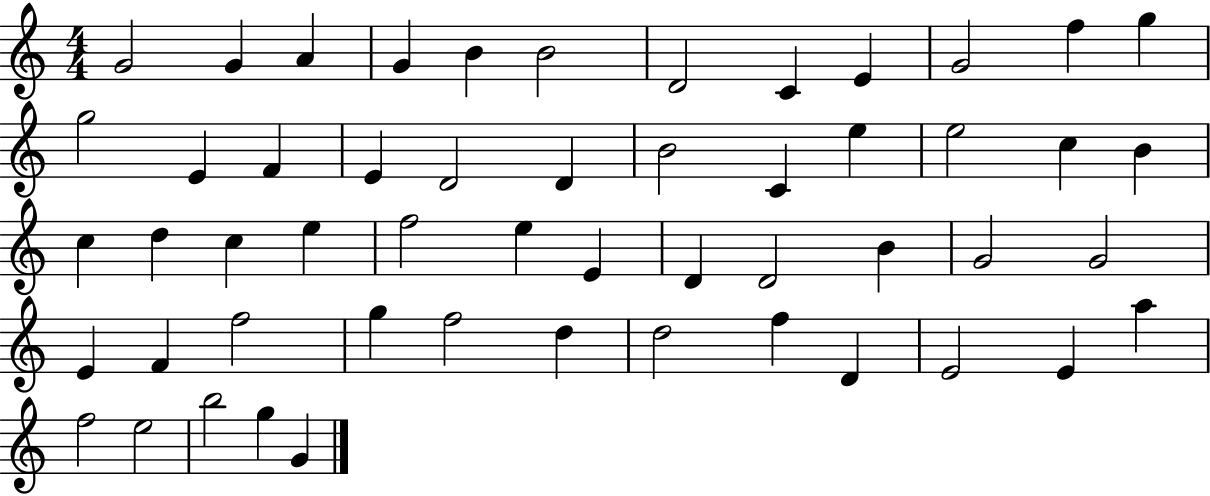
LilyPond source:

{
  \clef treble
  \numericTimeSignature
  \time 4/4
  \key c \major
  g'2 g'4 a'4 | g'4 b'4 b'2 | d'2 c'4 e'4 | g'2 f''4 g''4 | \break g''2 e'4 f'4 | e'4 d'2 d'4 | b'2 c'4 e''4 | e''2 c''4 b'4 | \break c''4 d''4 c''4 e''4 | f''2 e''4 e'4 | d'4 d'2 b'4 | g'2 g'2 | \break e'4 f'4 f''2 | g''4 f''2 d''4 | d''2 f''4 d'4 | e'2 e'4 a''4 | \break f''2 e''2 | b''2 g''4 g'4 | \bar "|."
}